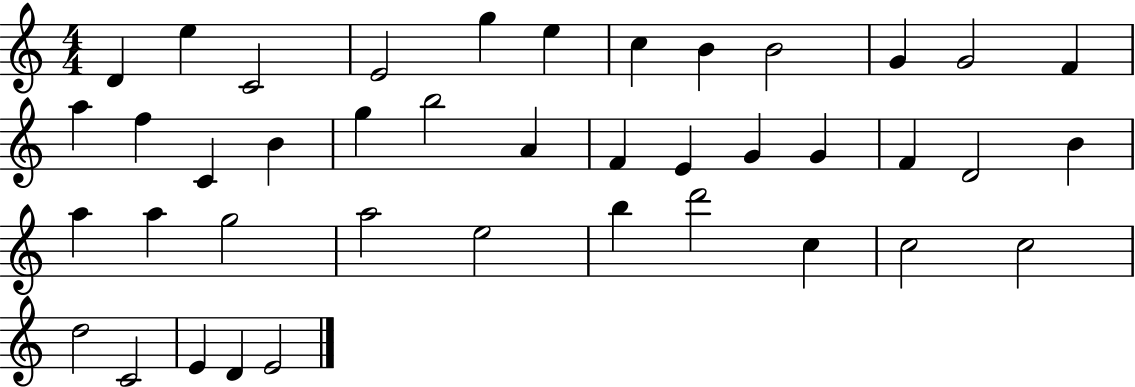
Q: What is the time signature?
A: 4/4